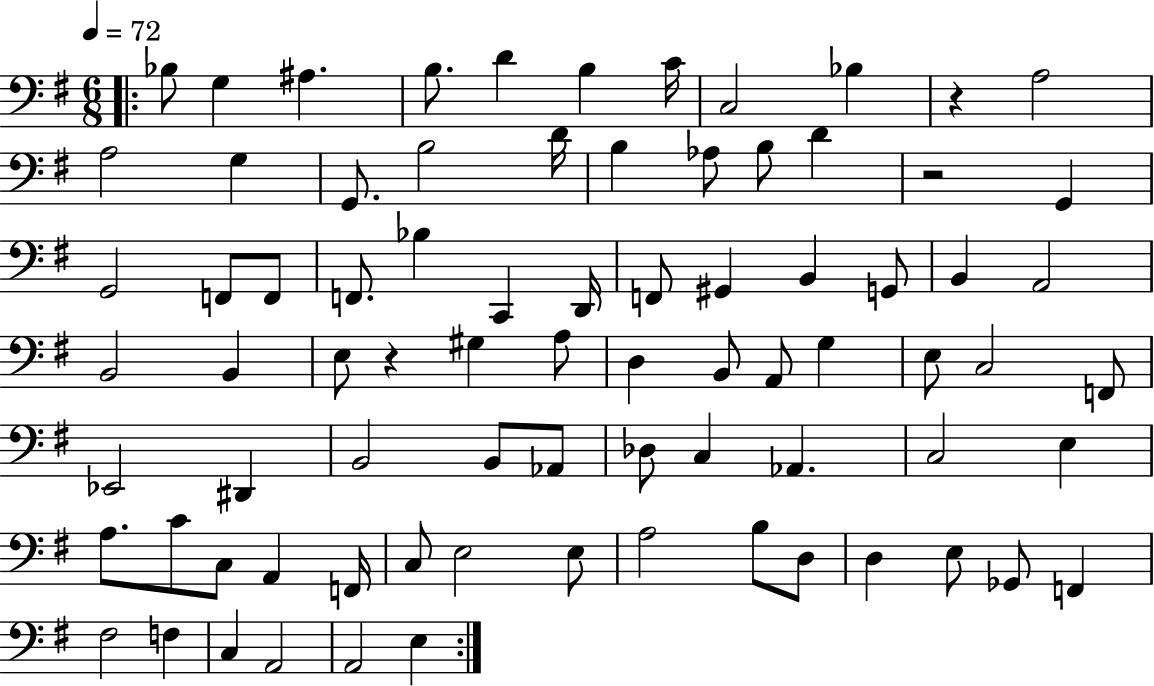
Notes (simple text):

Bb3/e G3/q A#3/q. B3/e. D4/q B3/q C4/s C3/h Bb3/q R/q A3/h A3/h G3/q G2/e. B3/h D4/s B3/q Ab3/e B3/e D4/q R/h G2/q G2/h F2/e F2/e F2/e. Bb3/q C2/q D2/s F2/e G#2/q B2/q G2/e B2/q A2/h B2/h B2/q E3/e R/q G#3/q A3/e D3/q B2/e A2/e G3/q E3/e C3/h F2/e Eb2/h D#2/q B2/h B2/e Ab2/e Db3/e C3/q Ab2/q. C3/h E3/q A3/e. C4/e C3/e A2/q F2/s C3/e E3/h E3/e A3/h B3/e D3/e D3/q E3/e Gb2/e F2/q F#3/h F3/q C3/q A2/h A2/h E3/q